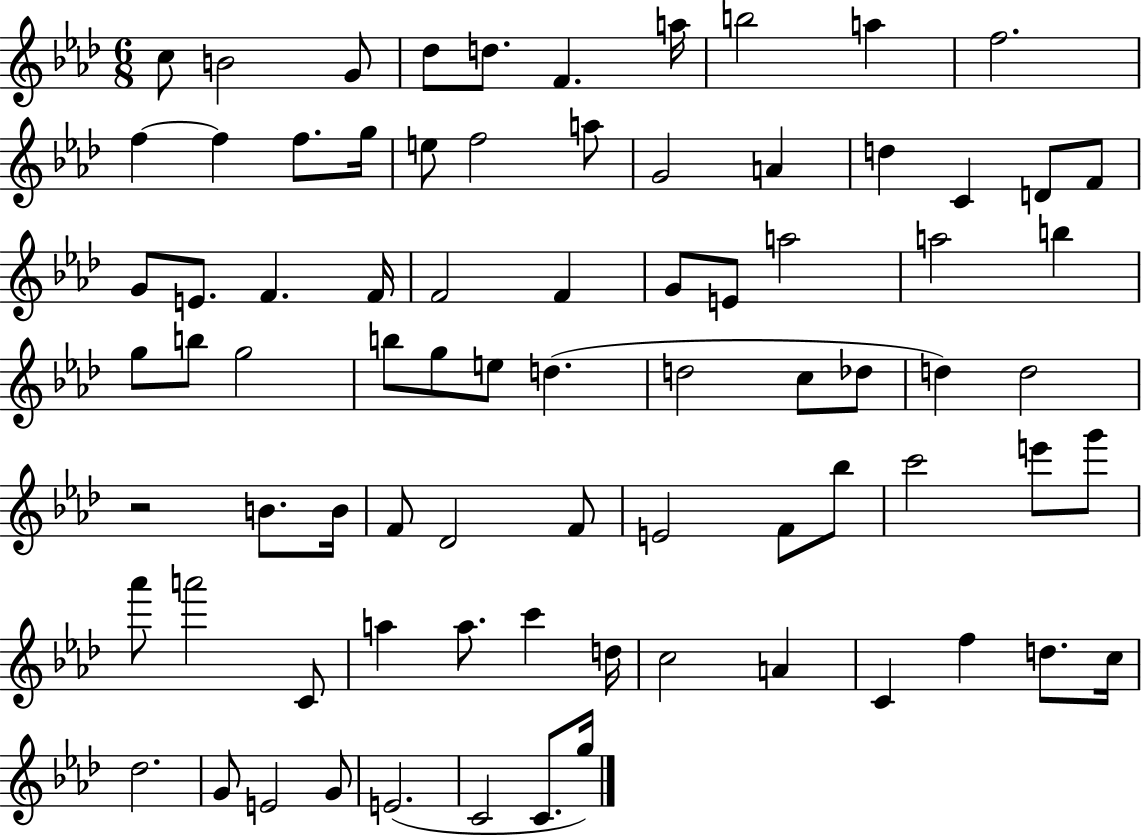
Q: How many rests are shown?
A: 1